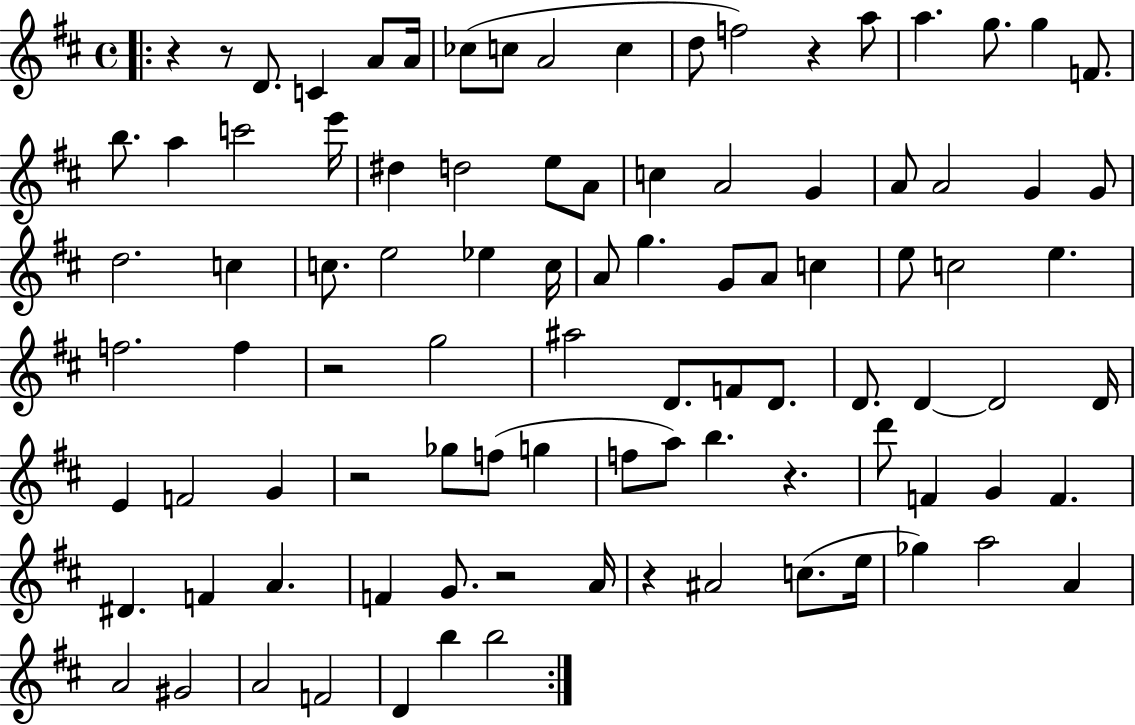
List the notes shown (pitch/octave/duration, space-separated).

R/q R/e D4/e. C4/q A4/e A4/s Cb5/e C5/e A4/h C5/q D5/e F5/h R/q A5/e A5/q. G5/e. G5/q F4/e. B5/e. A5/q C6/h E6/s D#5/q D5/h E5/e A4/e C5/q A4/h G4/q A4/e A4/h G4/q G4/e D5/h. C5/q C5/e. E5/h Eb5/q C5/s A4/e G5/q. G4/e A4/e C5/q E5/e C5/h E5/q. F5/h. F5/q R/h G5/h A#5/h D4/e. F4/e D4/e. D4/e. D4/q D4/h D4/s E4/q F4/h G4/q R/h Gb5/e F5/e G5/q F5/e A5/e B5/q. R/q. D6/e F4/q G4/q F4/q. D#4/q. F4/q A4/q. F4/q G4/e. R/h A4/s R/q A#4/h C5/e. E5/s Gb5/q A5/h A4/q A4/h G#4/h A4/h F4/h D4/q B5/q B5/h